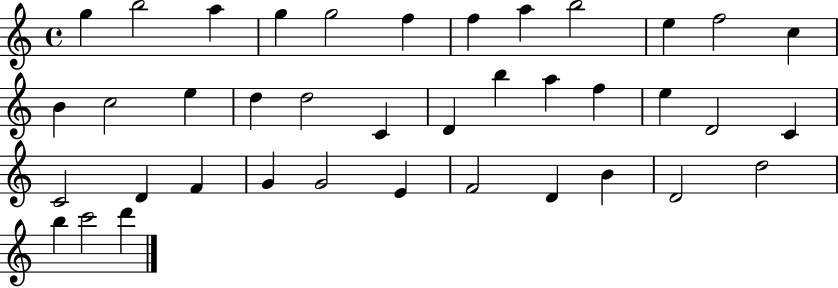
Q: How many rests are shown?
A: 0